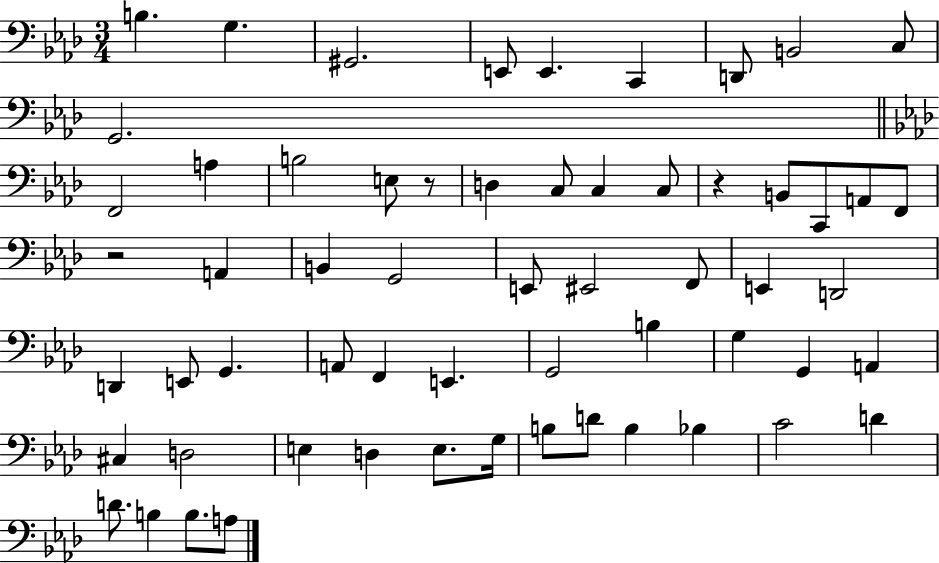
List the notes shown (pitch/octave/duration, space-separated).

B3/q. G3/q. G#2/h. E2/e E2/q. C2/q D2/e B2/h C3/e G2/h. F2/h A3/q B3/h E3/e R/e D3/q C3/e C3/q C3/e R/q B2/e C2/e A2/e F2/e R/h A2/q B2/q G2/h E2/e E#2/h F2/e E2/q D2/h D2/q E2/e G2/q. A2/e F2/q E2/q. G2/h B3/q G3/q G2/q A2/q C#3/q D3/h E3/q D3/q E3/e. G3/s B3/e D4/e B3/q Bb3/q C4/h D4/q D4/e. B3/q B3/e. A3/e